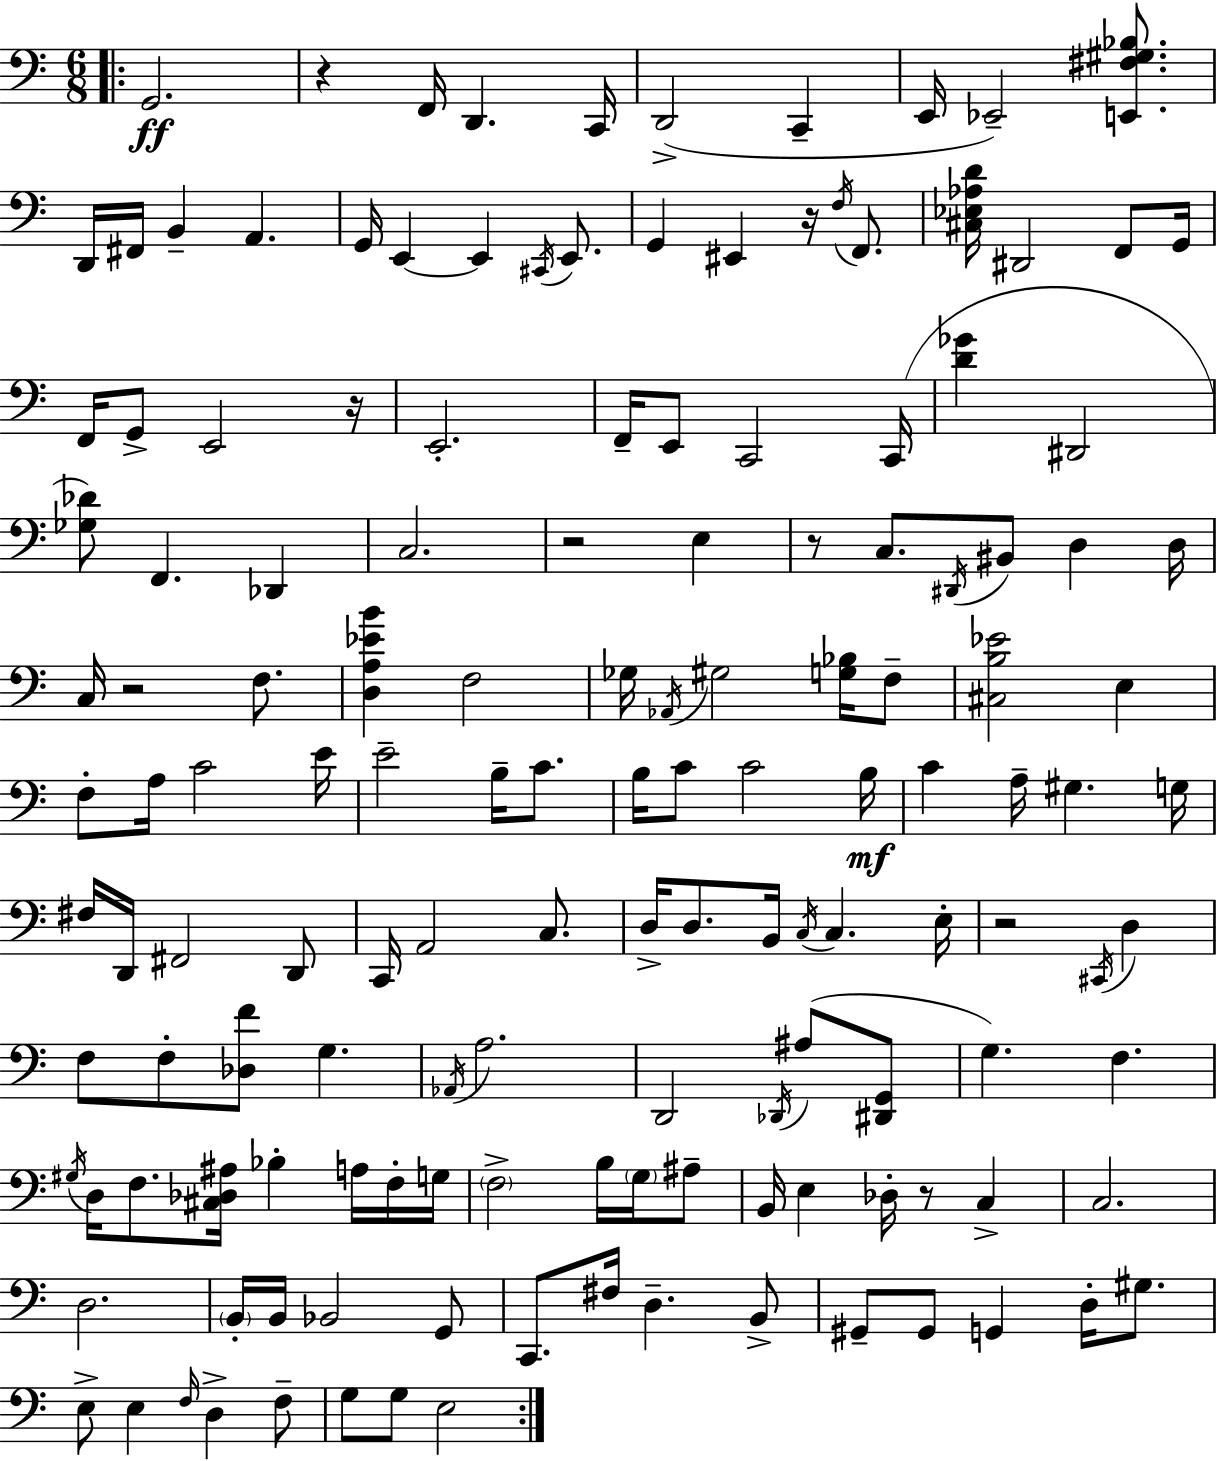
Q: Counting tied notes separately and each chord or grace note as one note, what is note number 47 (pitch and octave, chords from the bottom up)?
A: C3